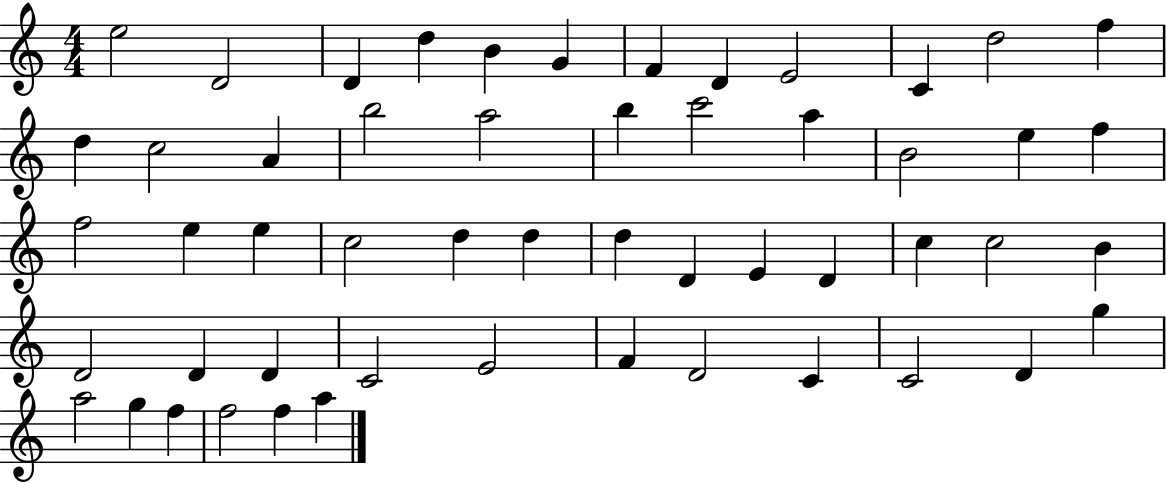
{
  \clef treble
  \numericTimeSignature
  \time 4/4
  \key c \major
  e''2 d'2 | d'4 d''4 b'4 g'4 | f'4 d'4 e'2 | c'4 d''2 f''4 | \break d''4 c''2 a'4 | b''2 a''2 | b''4 c'''2 a''4 | b'2 e''4 f''4 | \break f''2 e''4 e''4 | c''2 d''4 d''4 | d''4 d'4 e'4 d'4 | c''4 c''2 b'4 | \break d'2 d'4 d'4 | c'2 e'2 | f'4 d'2 c'4 | c'2 d'4 g''4 | \break a''2 g''4 f''4 | f''2 f''4 a''4 | \bar "|."
}